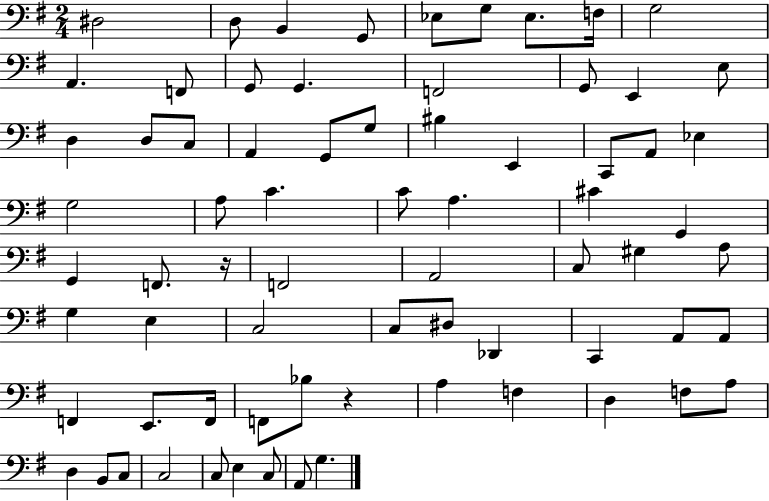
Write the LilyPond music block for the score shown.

{
  \clef bass
  \numericTimeSignature
  \time 2/4
  \key g \major
  dis2 | d8 b,4 g,8 | ees8 g8 ees8. f16 | g2 | \break a,4. f,8 | g,8 g,4. | f,2 | g,8 e,4 e8 | \break d4 d8 c8 | a,4 g,8 g8 | bis4 e,4 | c,8 a,8 ees4 | \break g2 | a8 c'4. | c'8 a4. | cis'4 g,4 | \break g,4 f,8. r16 | f,2 | a,2 | c8 gis4 a8 | \break g4 e4 | c2 | c8 dis8 des,4 | c,4 a,8 a,8 | \break f,4 e,8. f,16 | f,8 bes8 r4 | a4 f4 | d4 f8 a8 | \break d4 b,8 c8 | c2 | c8 e4 c8 | a,8 g4. | \break \bar "|."
}